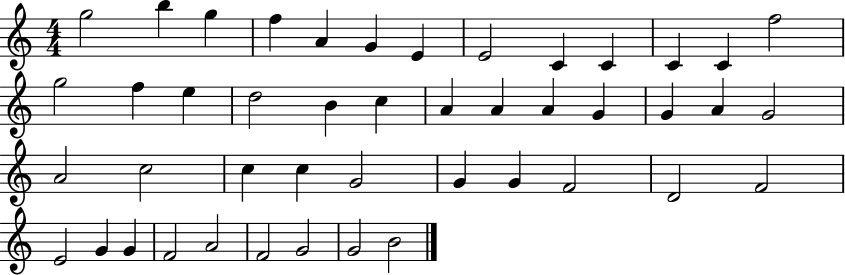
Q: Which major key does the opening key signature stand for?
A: C major